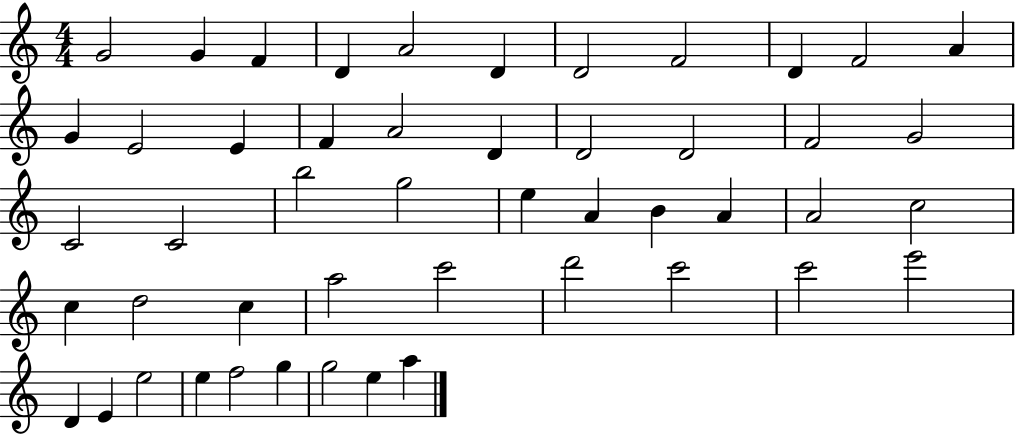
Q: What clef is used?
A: treble